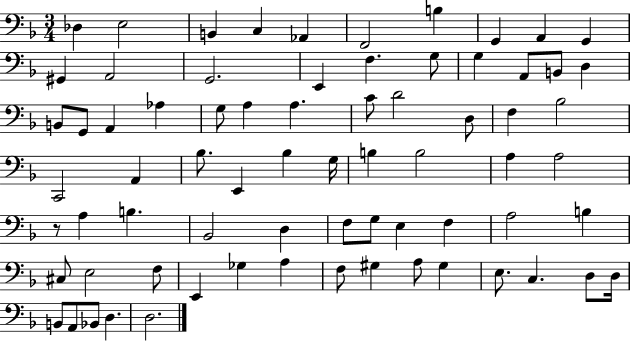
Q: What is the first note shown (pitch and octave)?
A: Db3